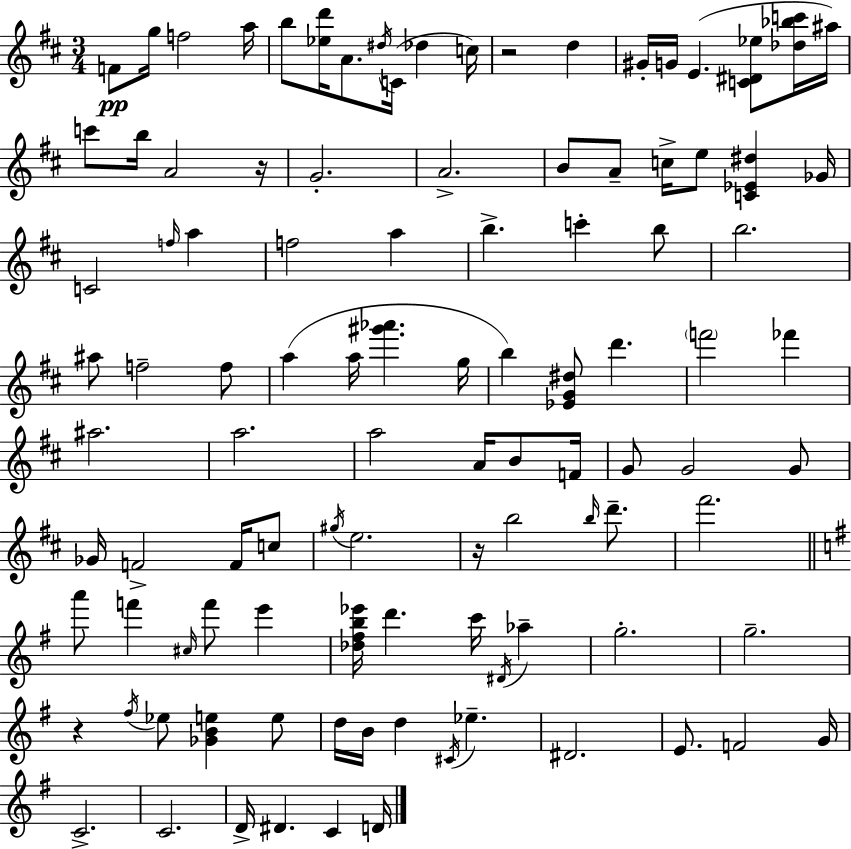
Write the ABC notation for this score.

X:1
T:
M:3/4
L:1/8
K:D
!pp!=F g/2 =f4 a/2 | b [_ed']/2 A3/2 {/^d/2} (=C/2 _d2 =c/2) | z4 d2 | .^G/2 =G/2 (E3 [=C^D_e] [_d_b=c']/2 ^a/2) |
=c' b/2 A4 z/2 | .G6 | !accent!A6 | B !tenuto!A !accent!=c/2 e [=C_E^d]2 _G/2 |
=C4 {=f/2} a2 | =f4 a2 | !accent!b3 .=c'2 b | b6 |
^a !tenuto!=f4 =f | (a2 a/2 [^g'_a']3 =g/2 | b2) [_EG^d] =d'3 | =f'4 _f'2 |
^a6 | a6 | a4 A/2 B =F/2 | G G4 G |
_G/2 !accent!=F4 =F/2 =c | {/^g/2} e6 | z/2 b4 {b/2} !tenuto!d'3/2 | f'6 ||
K:Em
a' =f'2 {^c/2} =f' e'2 | [_dfb_e']/2 =d'3 c'/2 {/^D/2} !tenuto!_a2 | .g6 | !tenuto!g6 |
z2 {/f/2} _e [_GB=e]2 =e | d/2 B/2 d2 {/^C/2} !tenuto!_e3 | ^D6 | E3/2 =F4 G/2 |
!accent!C6 | C6 | !accent!D/2 ^D3 C2 =D/2 |]